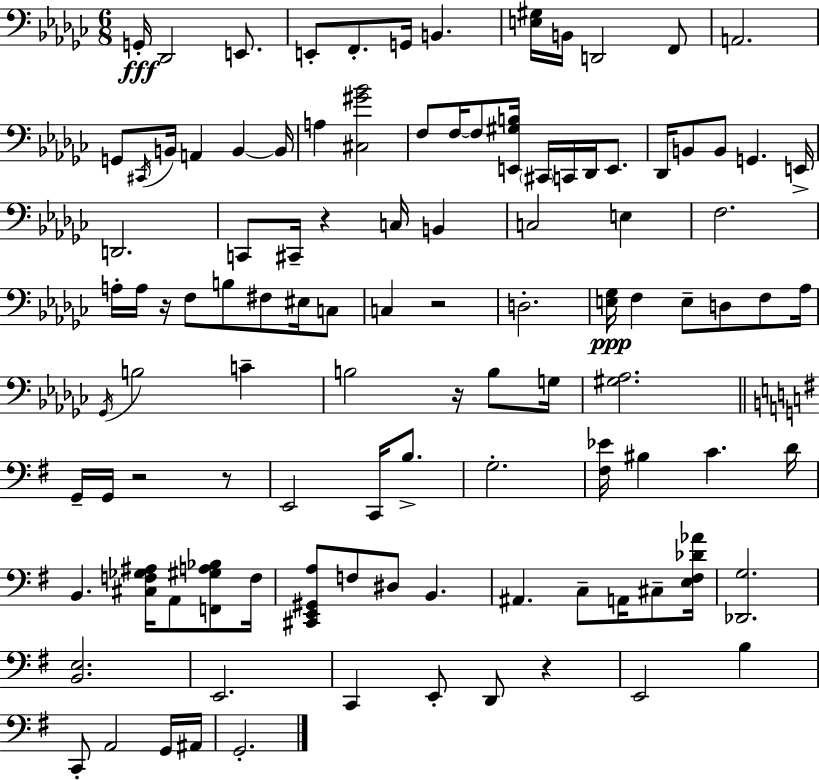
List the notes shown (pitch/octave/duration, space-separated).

G2/s Db2/h E2/e. E2/e F2/e. G2/s B2/q. [E3,G#3]/s B2/s D2/h F2/e A2/h. G2/e {C#2/s} B2/s A2/q B2/q B2/s A3/q [C#3,G#4,Bb4]/h F3/e F3/s F3/e [E2,G#3,B3]/s C#2/s C2/s Db2/s E2/e. Db2/s B2/e B2/e G2/q. E2/s D2/h. C2/e C#2/s R/q C3/s B2/q C3/h E3/q F3/h. A3/s A3/s R/s F3/e B3/e F#3/e E#3/s C3/e C3/q R/h D3/h. [E3,Gb3]/s F3/q E3/e D3/e F3/e Ab3/s {Gb2/s} B3/h C4/q B3/h R/s B3/e G3/s [G#3,Ab3]/h. G2/s G2/s R/h R/e E2/h C2/s B3/e. G3/h. [F#3,Eb4]/s B#3/q C4/q. D4/s B2/q. [C#3,F3,Gb3,A#3]/s A2/e [F2,G#3,A3,Bb3]/e F3/s [C#2,E2,G#2,A3]/e F3/e D#3/e B2/q. A#2/q. C3/e A2/s C#3/e [E3,F#3,Db4,Ab4]/s [Db2,G3]/h. [B2,E3]/h. E2/h. C2/q E2/e D2/e R/q E2/h B3/q C2/e A2/h G2/s A#2/s G2/h.